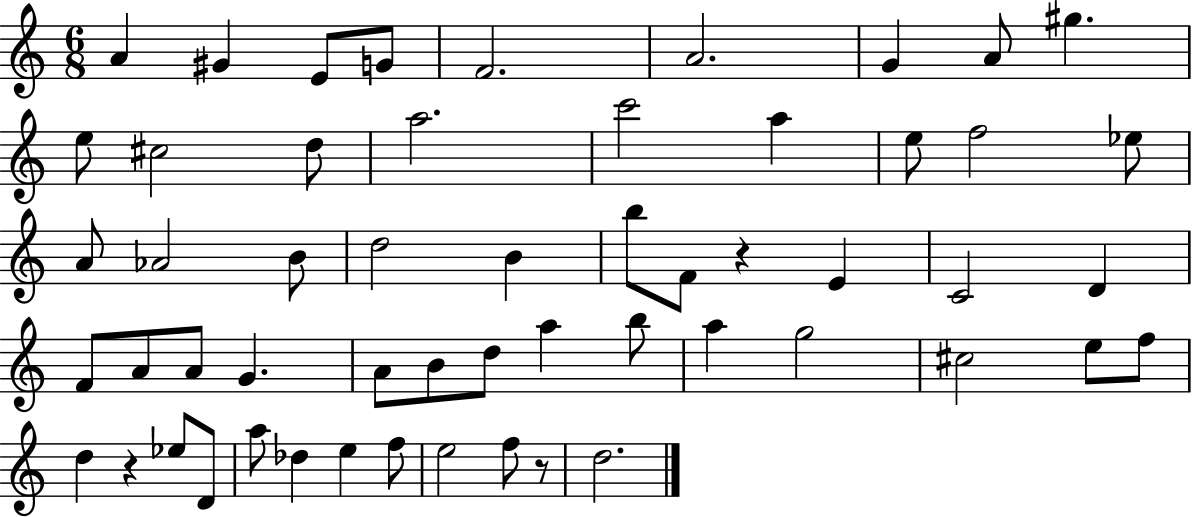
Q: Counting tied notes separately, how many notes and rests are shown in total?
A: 55